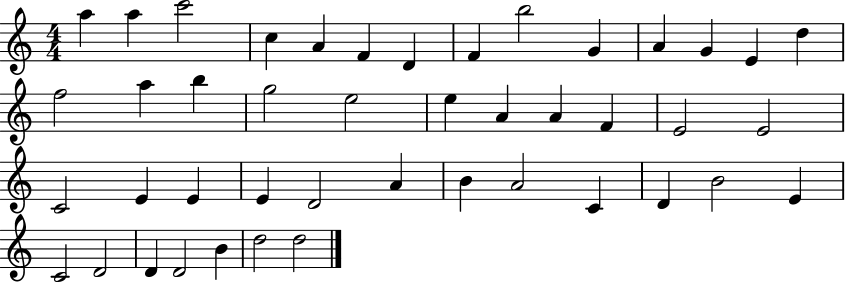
X:1
T:
M:4/4
L:1/8
K:C
a2 a2 c'4 | c2 A2 F2 D2 | F2 b4 G2 | A2 G2 E2 d2 |
f4 a2 b2 | g4 e4 | e2 A2 A2 F2 | E4 E4 |
C4 E2 E2 | E2 D4 A2 | B2 A4 C2 | D2 B4 E2 |
C4 D4 | D2 D4 B2 | d4 d4 |]